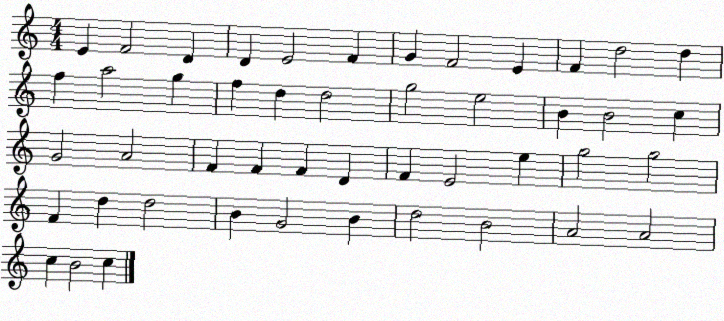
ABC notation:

X:1
T:
M:4/4
L:1/8
K:C
E2 F4 D2 | D2 E4 F2 | G2 F4 E2 | F2 d4 d2 |
f2 a4 g2 | f2 d2 d4 | g4 e4 | B2 B4 c2 |
G4 A4 | F2 F2 F2 D2 | F2 E4 e2 | g4 g4 |
F2 d2 d4 | B2 G4 B2 | d4 B4 | A4 A4 |
c2 B4 c2 |]